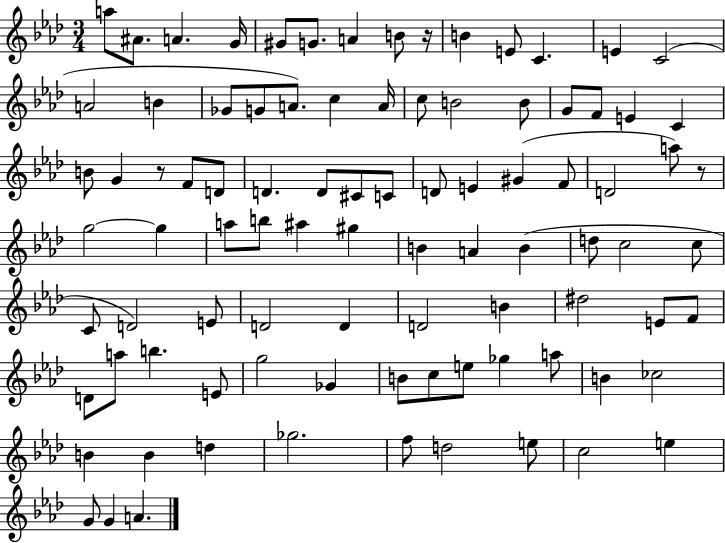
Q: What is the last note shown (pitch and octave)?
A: A4